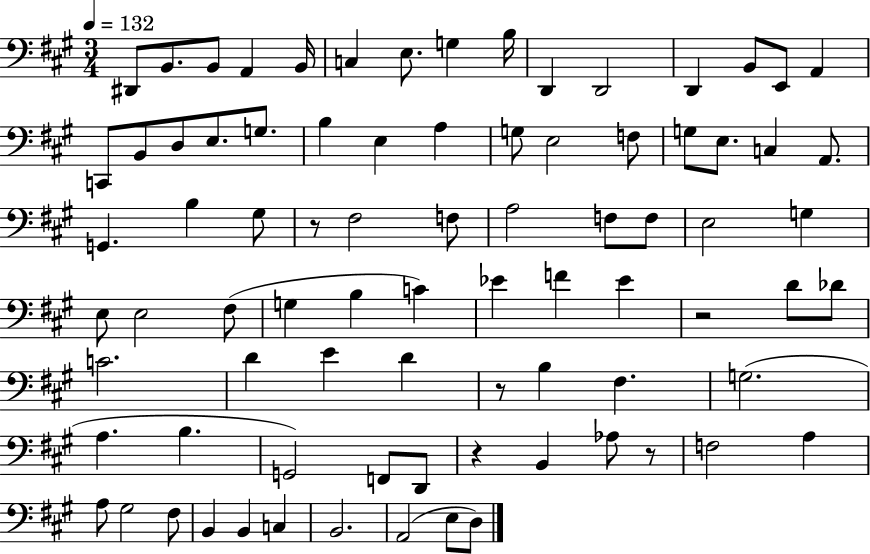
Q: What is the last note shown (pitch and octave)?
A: D3